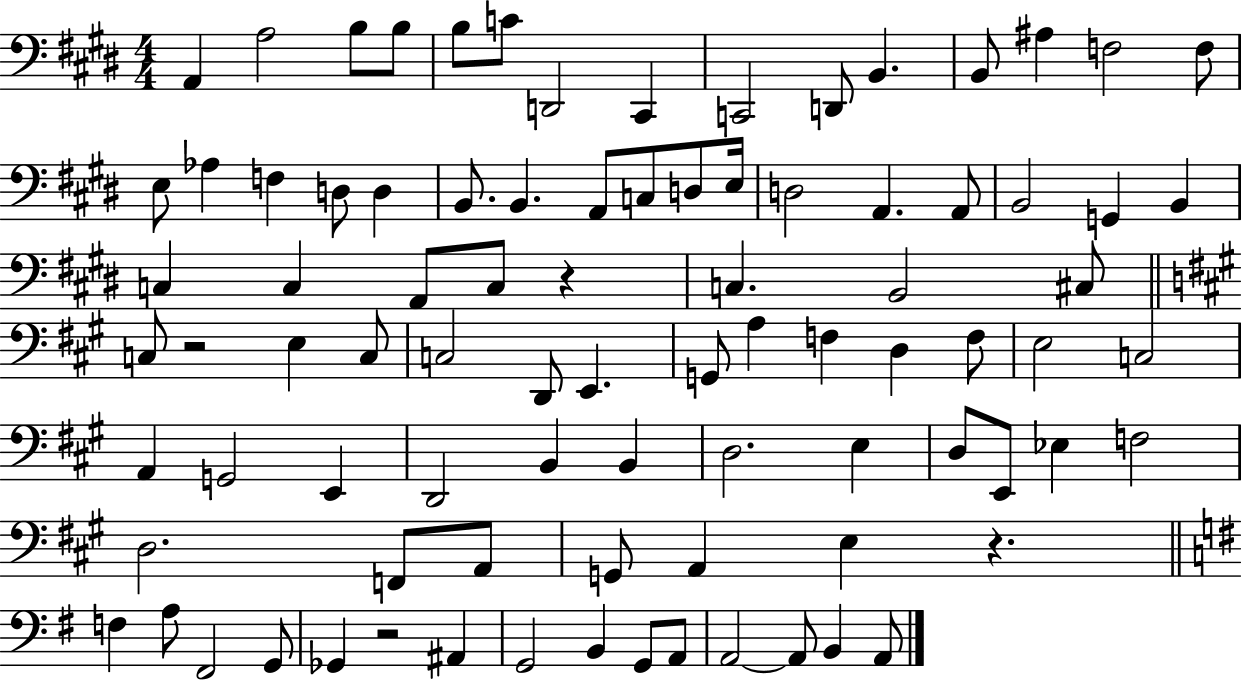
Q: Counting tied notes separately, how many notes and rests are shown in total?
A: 88